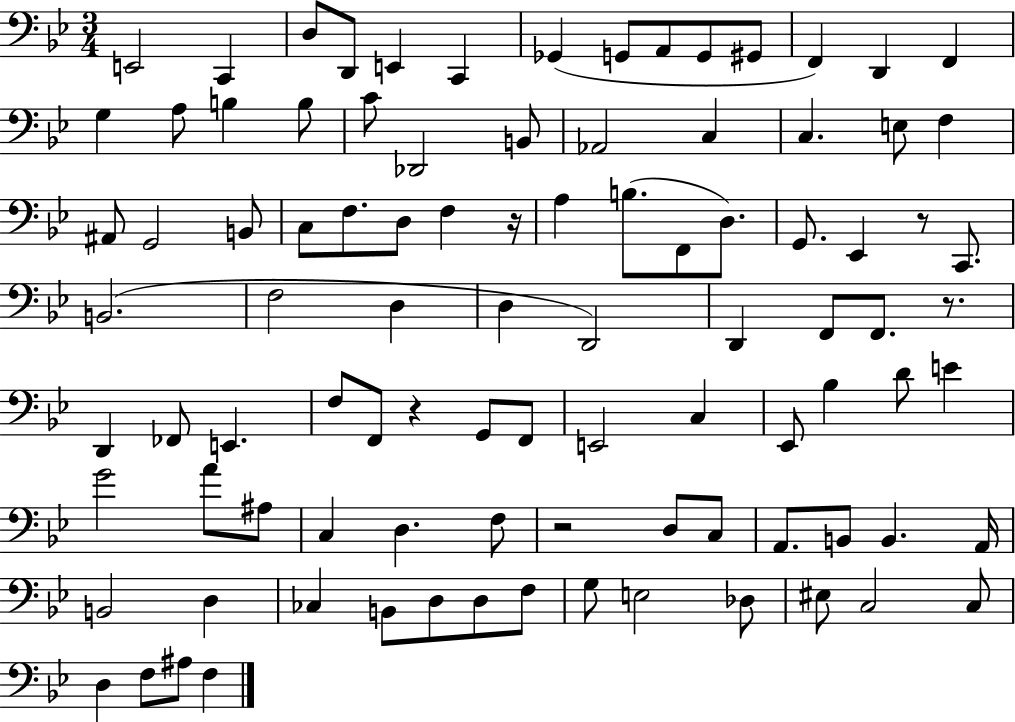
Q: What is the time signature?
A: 3/4